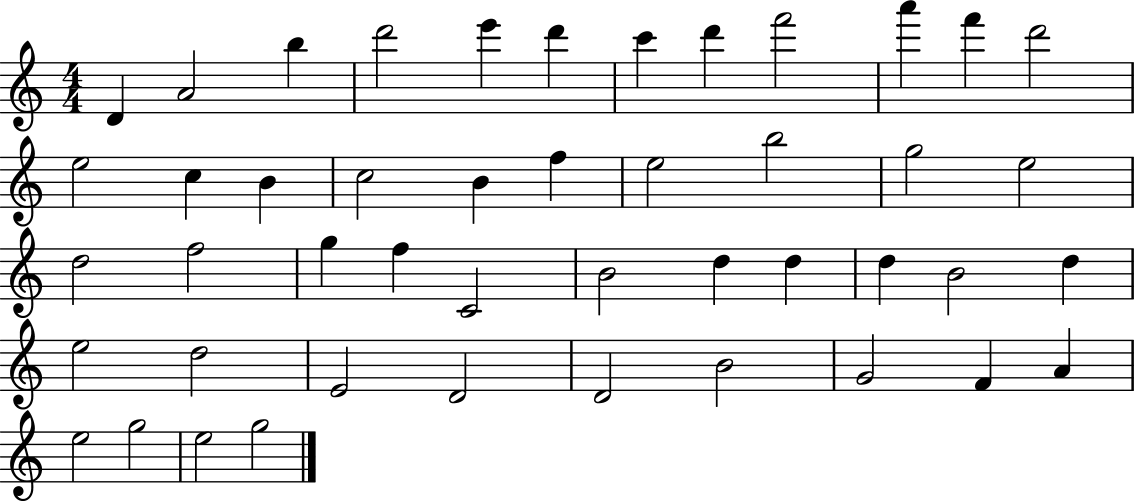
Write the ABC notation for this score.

X:1
T:
M:4/4
L:1/8
K:C
D2 A4 b2 | d'4 e'2 d'2 | c'2 d'2 f'4 | a'2 f'2 d'4 |
e4 c2 B2 | c4 B2 f2 | e4 b4 | g4 e4 |
d4 f4 | g2 f2 C4 | B4 d2 d2 | d2 B4 d2 |
e4 d4 | E4 D4 | D4 B4 | G4 F2 A2 |
e4 g4 | e4 g4 |]